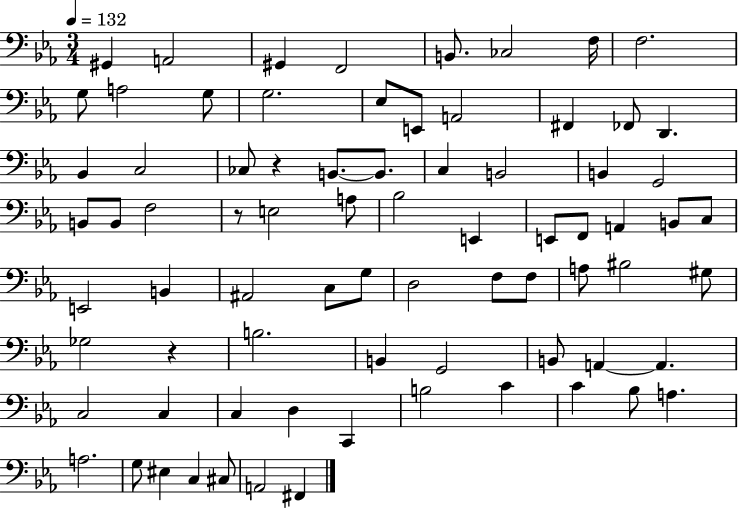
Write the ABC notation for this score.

X:1
T:
M:3/4
L:1/8
Q:1/4=132
K:Eb clef=bass
^G,,2 =A,,4 | ^G,,2 F,,4 | =B,,3/2 _C,4 F,/2 | F,6 |
G, =A,4 G, | G,6 | E, =E,, =A,,4 | ^F,,2 _F,, D,,3 |
B,,2 C,4 | _C, z2 =B,,3/2- =B,,3/2 | C,2 =B,,4 | =B,,2 G,,4 |
=B,, =B,, F,4 | z =E,4 =A, | B,4 =E,,2 | =E,, F,, =A,,2 =B,, C, |
=E,,4 =B,,2 | ^A,,4 C, G, | D,4 F, F, | =A, ^B,4 ^G, |
_G,4 z2 | =B,6 | =B,,2 G,,4 | =B,, =A,,2- =A,,3 |
C,4 C,2 | C,2 D,2 C,,2 | =B,4 C2 | C2 B, =A,3 |
=A,6 | G, ^E,2 C,2 ^C, | =A,,4 ^F,,2 |]